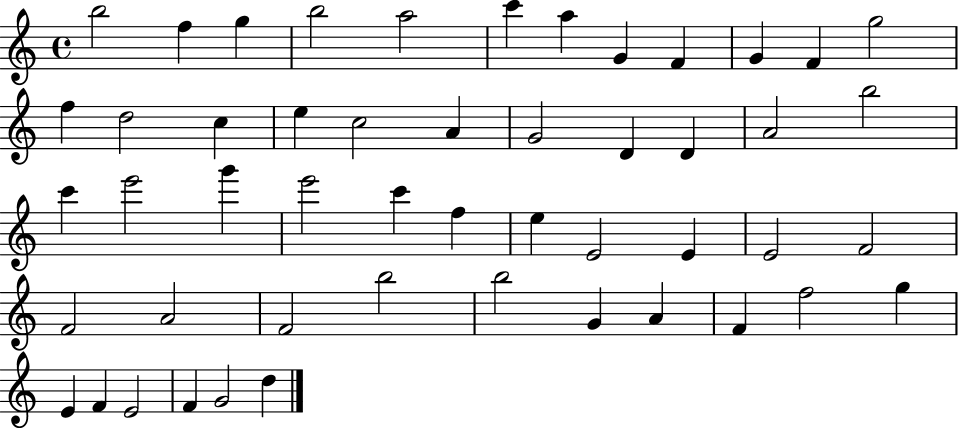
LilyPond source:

{
  \clef treble
  \time 4/4
  \defaultTimeSignature
  \key c \major
  b''2 f''4 g''4 | b''2 a''2 | c'''4 a''4 g'4 f'4 | g'4 f'4 g''2 | \break f''4 d''2 c''4 | e''4 c''2 a'4 | g'2 d'4 d'4 | a'2 b''2 | \break c'''4 e'''2 g'''4 | e'''2 c'''4 f''4 | e''4 e'2 e'4 | e'2 f'2 | \break f'2 a'2 | f'2 b''2 | b''2 g'4 a'4 | f'4 f''2 g''4 | \break e'4 f'4 e'2 | f'4 g'2 d''4 | \bar "|."
}